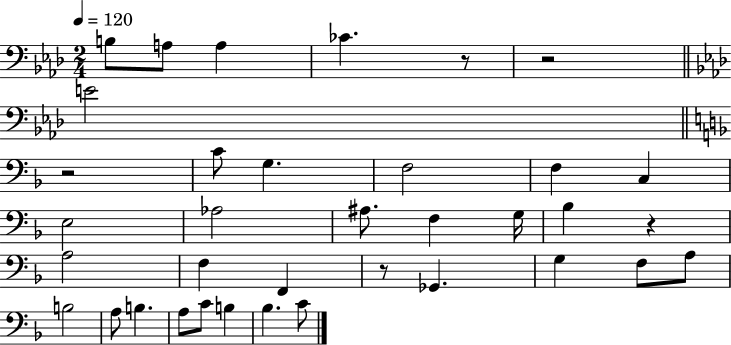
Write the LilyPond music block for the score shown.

{
  \clef bass
  \numericTimeSignature
  \time 2/4
  \key aes \major
  \tempo 4 = 120
  b8 a8 a4 | ces'4. r8 | r2 | \bar "||" \break \key f \minor e'2 | \bar "||" \break \key f \major r2 | c'8 g4. | f2 | f4 c4 | \break e2 | aes2 | ais8. f4 g16 | bes4 r4 | \break a2 | f4 f,4 | r8 ges,4. | g4 f8 a8 | \break b2 | a8 b4. | a8 c'8 b4 | bes4. c'8 | \break \bar "|."
}